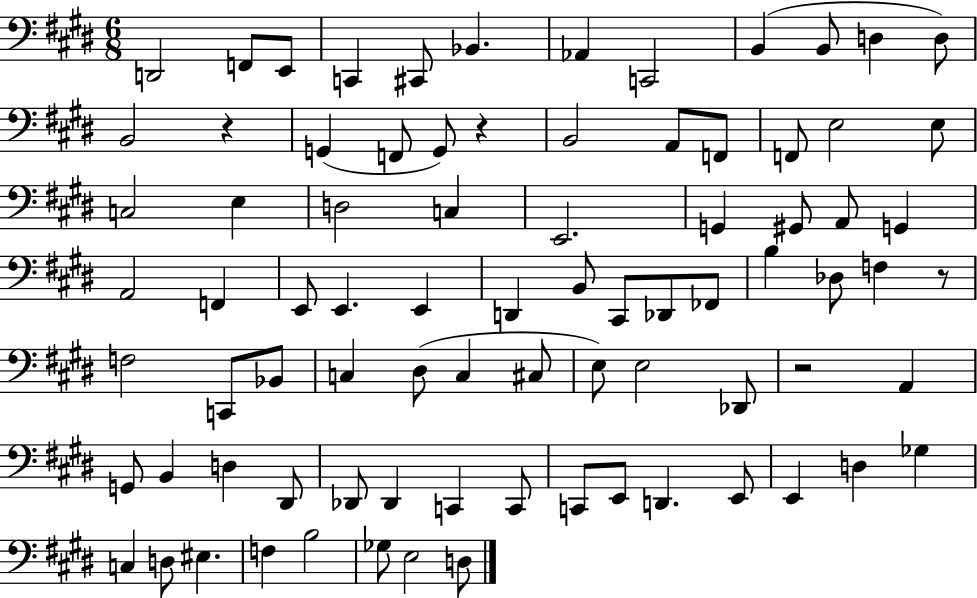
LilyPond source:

{
  \clef bass
  \numericTimeSignature
  \time 6/8
  \key e \major
  d,2 f,8 e,8 | c,4 cis,8 bes,4. | aes,4 c,2 | b,4( b,8 d4 d8) | \break b,2 r4 | g,4( f,8 g,8) r4 | b,2 a,8 f,8 | f,8 e2 e8 | \break c2 e4 | d2 c4 | e,2. | g,4 gis,8 a,8 g,4 | \break a,2 f,4 | e,8 e,4. e,4 | d,4 b,8 cis,8 des,8 fes,8 | b4 des8 f4 r8 | \break f2 c,8 bes,8 | c4 dis8( c4 cis8 | e8) e2 des,8 | r2 a,4 | \break g,8 b,4 d4 dis,8 | des,8 des,4 c,4 c,8 | c,8 e,8 d,4. e,8 | e,4 d4 ges4 | \break c4 d8 eis4. | f4 b2 | ges8 e2 d8 | \bar "|."
}